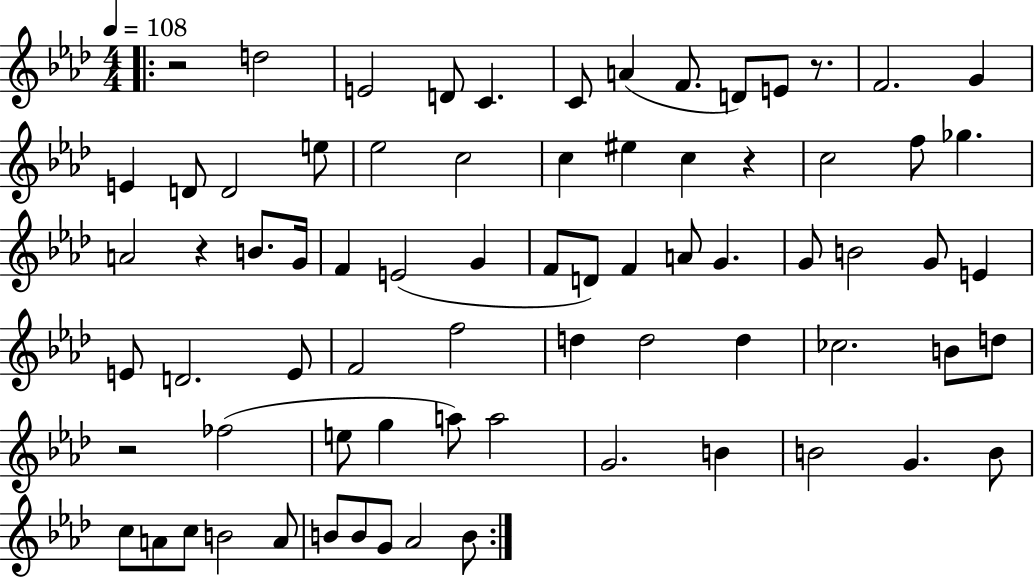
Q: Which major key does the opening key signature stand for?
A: Ab major